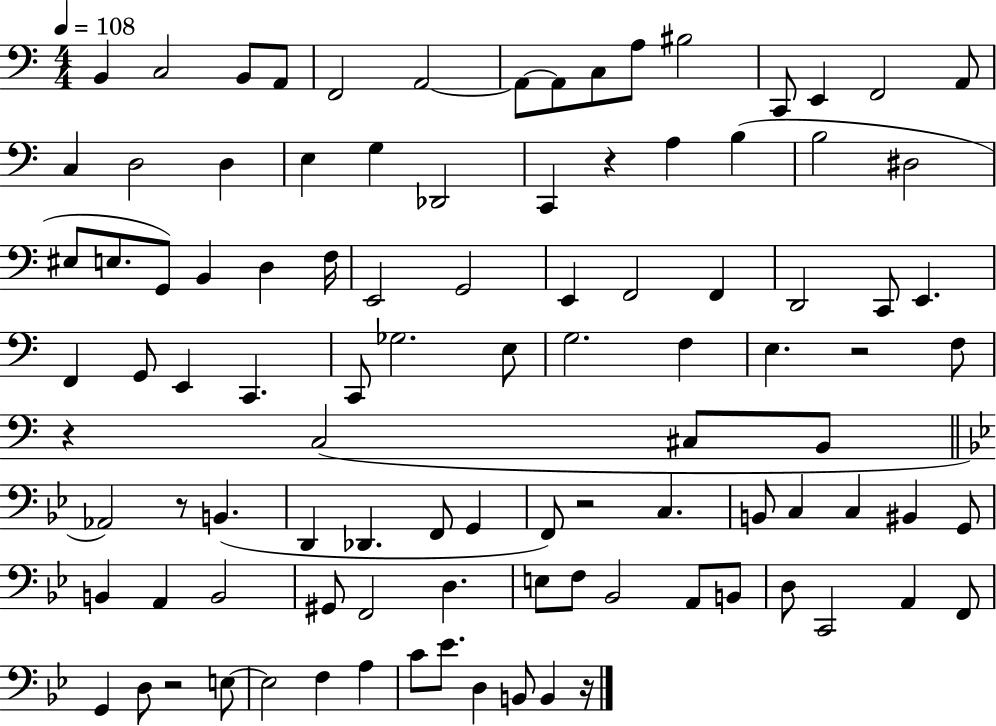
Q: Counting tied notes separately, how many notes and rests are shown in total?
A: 100